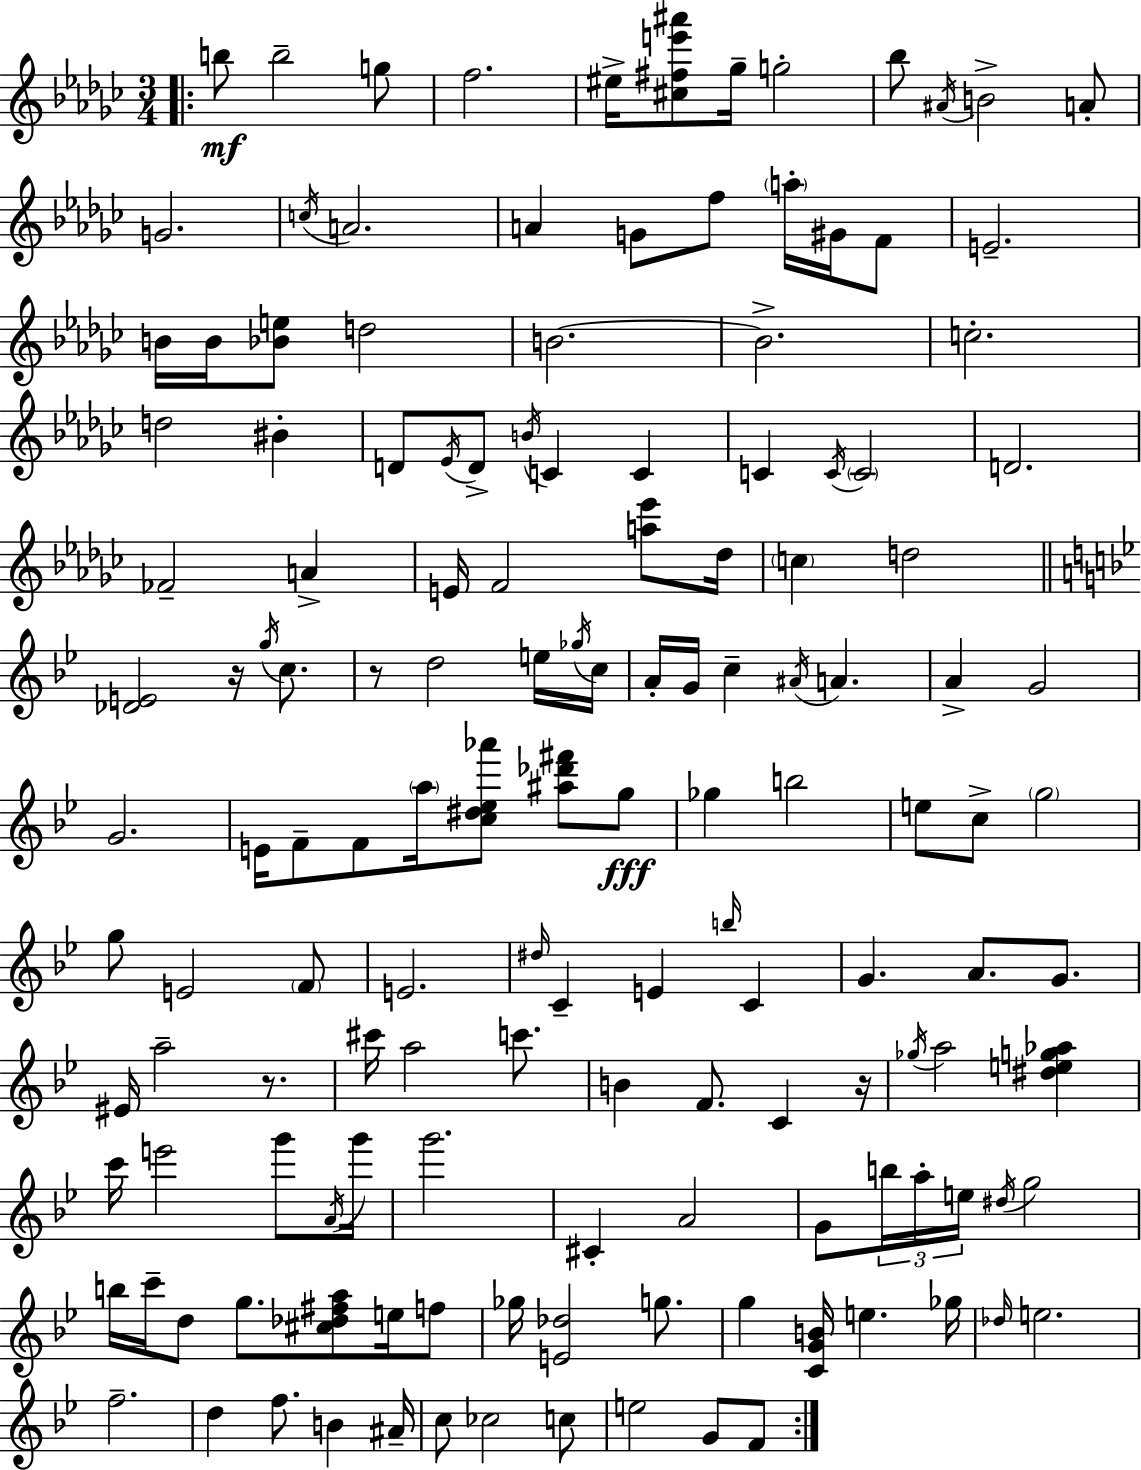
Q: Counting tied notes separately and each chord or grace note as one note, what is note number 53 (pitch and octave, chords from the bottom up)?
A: D5